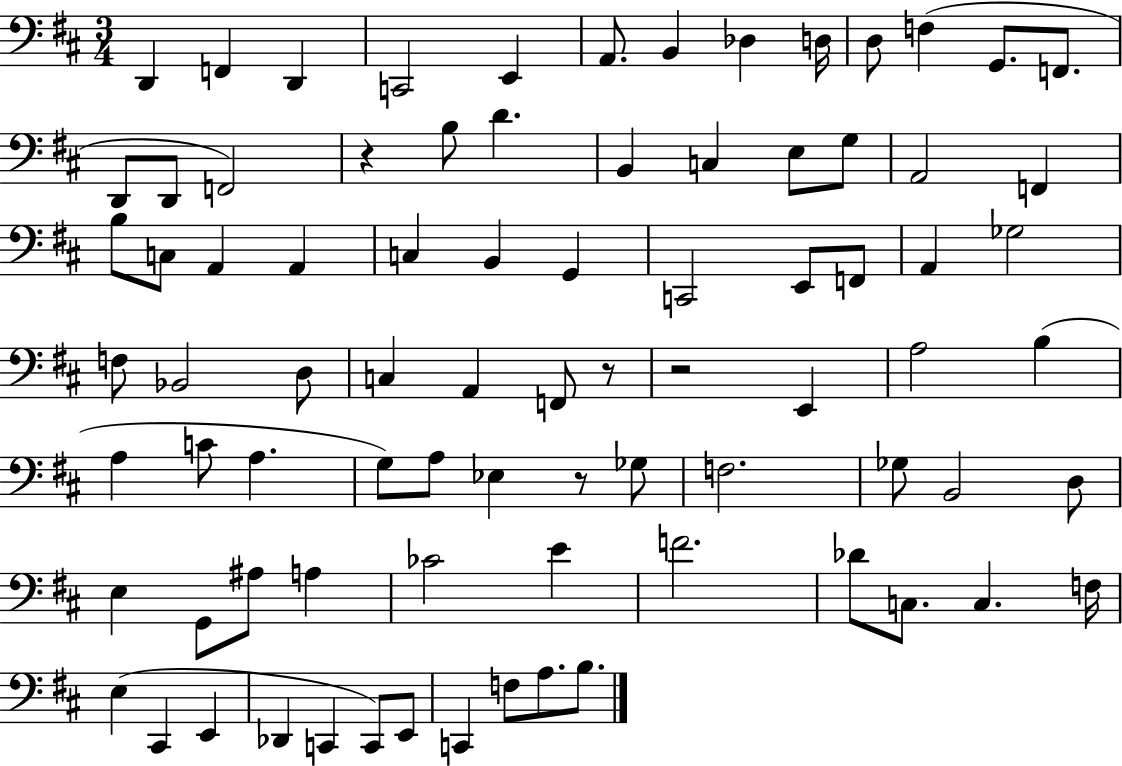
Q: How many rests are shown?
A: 4